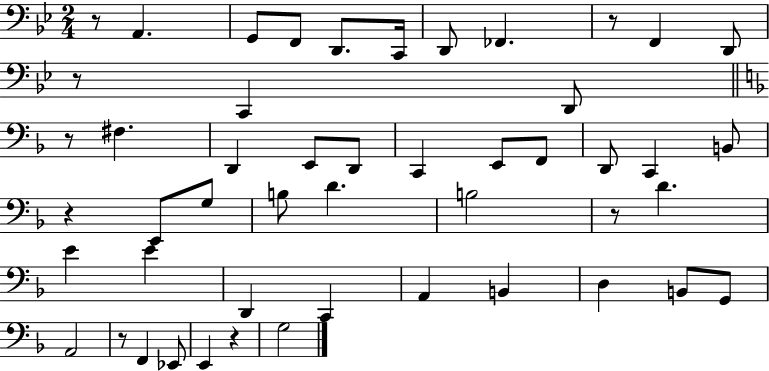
{
  \clef bass
  \numericTimeSignature
  \time 2/4
  \key bes \major
  r8 a,4. | g,8 f,8 d,8. c,16 | d,8 fes,4. | r8 f,4 d,8 | \break r8 c,4 d,8 | \bar "||" \break \key f \major r8 fis4. | d,4 e,8 d,8 | c,4 e,8 f,8 | d,8 c,4 b,8 | \break r4 e,8 g8 | b8 d'4. | b2 | r8 d'4. | \break e'4 e'4 | d,4 c,4 | a,4 b,4 | d4 b,8 g,8 | \break a,2 | r8 f,4 ees,8 | e,4 r4 | g2 | \break \bar "|."
}